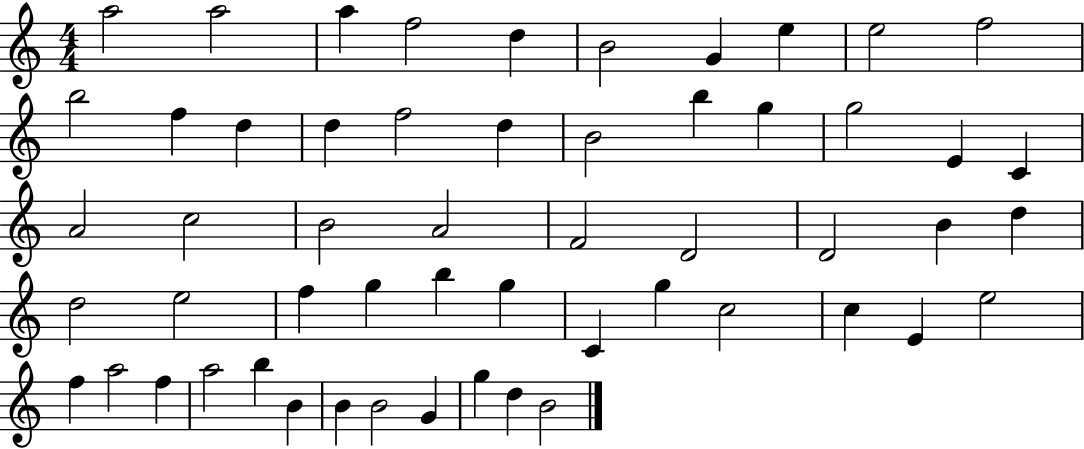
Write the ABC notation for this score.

X:1
T:
M:4/4
L:1/8
K:C
a4 a4 | a2 f4 d2 | B4 G2 e2 | e4 f4 |
b4 f2 d2 | d2 f4 d2 | B4 b2 g2 | g4 E2 C2 |
A4 c4 | B4 A4 | F4 D4 | D4 B2 d2 |
d4 e4 | f2 g2 b2 g2 | C2 g2 c4 | c2 E2 e4 |
f2 a4 f2 | a4 b2 B2 | B2 B4 G2 | g2 d2 B4 |]